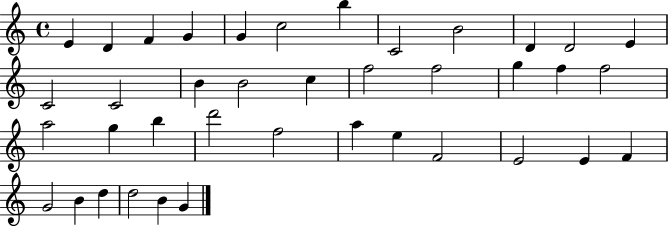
X:1
T:
M:C
L:1/8
K:C
E2 D2 F2 G2 | G2 c4 b2 | C4 B4 | D2 D4 E2 |
C4 C4 | B2 B4 c2 | f4 f4 | g2 f2 f4 |
a4 g2 b2 | d'4 f4 | a2 e2 F4 | E4 E2 F2 |
G4 B2 d2 | d4 B2 G2 |]